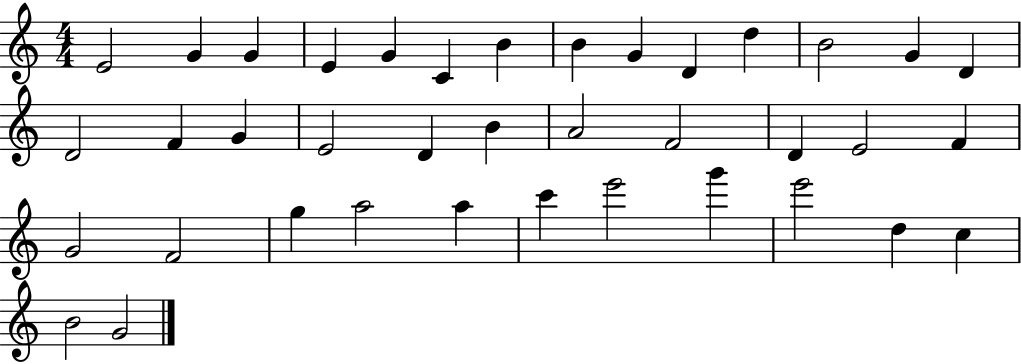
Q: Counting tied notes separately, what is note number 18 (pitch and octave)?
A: E4